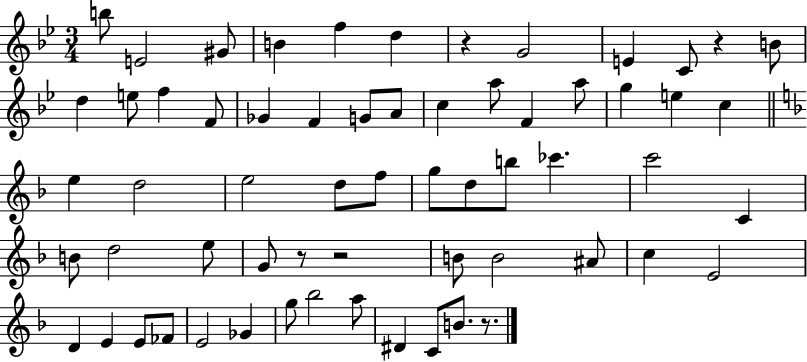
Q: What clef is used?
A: treble